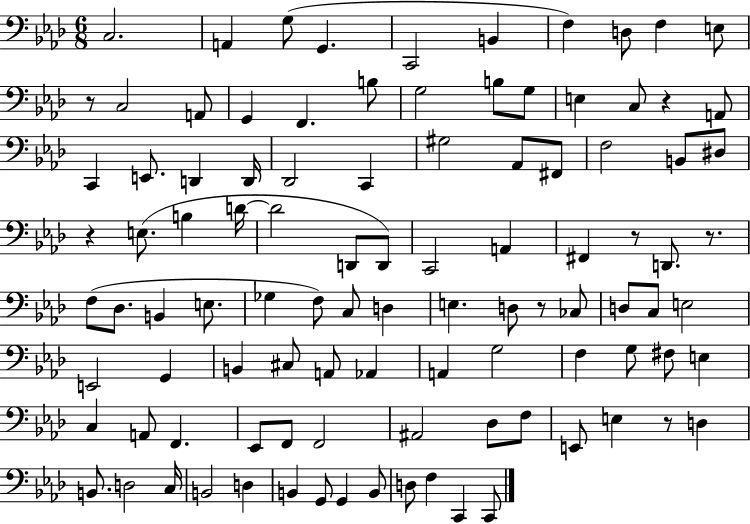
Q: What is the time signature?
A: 6/8